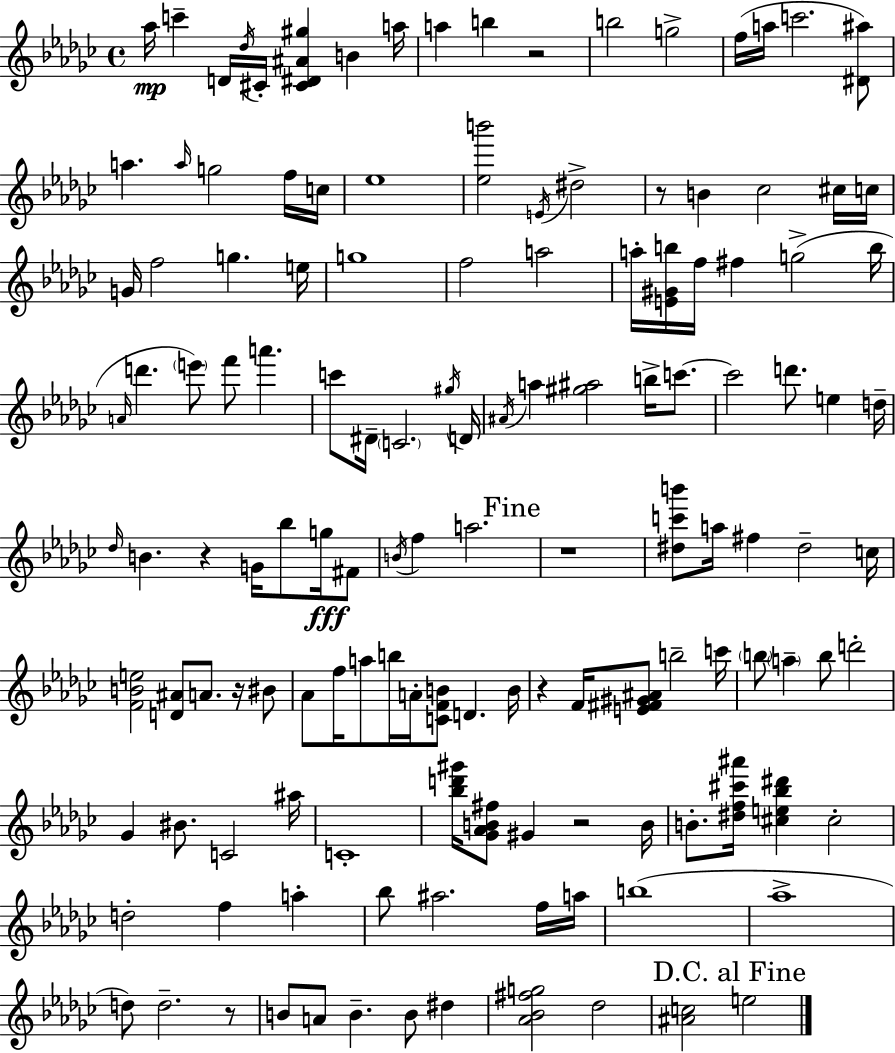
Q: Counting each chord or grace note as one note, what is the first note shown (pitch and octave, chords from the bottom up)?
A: Ab5